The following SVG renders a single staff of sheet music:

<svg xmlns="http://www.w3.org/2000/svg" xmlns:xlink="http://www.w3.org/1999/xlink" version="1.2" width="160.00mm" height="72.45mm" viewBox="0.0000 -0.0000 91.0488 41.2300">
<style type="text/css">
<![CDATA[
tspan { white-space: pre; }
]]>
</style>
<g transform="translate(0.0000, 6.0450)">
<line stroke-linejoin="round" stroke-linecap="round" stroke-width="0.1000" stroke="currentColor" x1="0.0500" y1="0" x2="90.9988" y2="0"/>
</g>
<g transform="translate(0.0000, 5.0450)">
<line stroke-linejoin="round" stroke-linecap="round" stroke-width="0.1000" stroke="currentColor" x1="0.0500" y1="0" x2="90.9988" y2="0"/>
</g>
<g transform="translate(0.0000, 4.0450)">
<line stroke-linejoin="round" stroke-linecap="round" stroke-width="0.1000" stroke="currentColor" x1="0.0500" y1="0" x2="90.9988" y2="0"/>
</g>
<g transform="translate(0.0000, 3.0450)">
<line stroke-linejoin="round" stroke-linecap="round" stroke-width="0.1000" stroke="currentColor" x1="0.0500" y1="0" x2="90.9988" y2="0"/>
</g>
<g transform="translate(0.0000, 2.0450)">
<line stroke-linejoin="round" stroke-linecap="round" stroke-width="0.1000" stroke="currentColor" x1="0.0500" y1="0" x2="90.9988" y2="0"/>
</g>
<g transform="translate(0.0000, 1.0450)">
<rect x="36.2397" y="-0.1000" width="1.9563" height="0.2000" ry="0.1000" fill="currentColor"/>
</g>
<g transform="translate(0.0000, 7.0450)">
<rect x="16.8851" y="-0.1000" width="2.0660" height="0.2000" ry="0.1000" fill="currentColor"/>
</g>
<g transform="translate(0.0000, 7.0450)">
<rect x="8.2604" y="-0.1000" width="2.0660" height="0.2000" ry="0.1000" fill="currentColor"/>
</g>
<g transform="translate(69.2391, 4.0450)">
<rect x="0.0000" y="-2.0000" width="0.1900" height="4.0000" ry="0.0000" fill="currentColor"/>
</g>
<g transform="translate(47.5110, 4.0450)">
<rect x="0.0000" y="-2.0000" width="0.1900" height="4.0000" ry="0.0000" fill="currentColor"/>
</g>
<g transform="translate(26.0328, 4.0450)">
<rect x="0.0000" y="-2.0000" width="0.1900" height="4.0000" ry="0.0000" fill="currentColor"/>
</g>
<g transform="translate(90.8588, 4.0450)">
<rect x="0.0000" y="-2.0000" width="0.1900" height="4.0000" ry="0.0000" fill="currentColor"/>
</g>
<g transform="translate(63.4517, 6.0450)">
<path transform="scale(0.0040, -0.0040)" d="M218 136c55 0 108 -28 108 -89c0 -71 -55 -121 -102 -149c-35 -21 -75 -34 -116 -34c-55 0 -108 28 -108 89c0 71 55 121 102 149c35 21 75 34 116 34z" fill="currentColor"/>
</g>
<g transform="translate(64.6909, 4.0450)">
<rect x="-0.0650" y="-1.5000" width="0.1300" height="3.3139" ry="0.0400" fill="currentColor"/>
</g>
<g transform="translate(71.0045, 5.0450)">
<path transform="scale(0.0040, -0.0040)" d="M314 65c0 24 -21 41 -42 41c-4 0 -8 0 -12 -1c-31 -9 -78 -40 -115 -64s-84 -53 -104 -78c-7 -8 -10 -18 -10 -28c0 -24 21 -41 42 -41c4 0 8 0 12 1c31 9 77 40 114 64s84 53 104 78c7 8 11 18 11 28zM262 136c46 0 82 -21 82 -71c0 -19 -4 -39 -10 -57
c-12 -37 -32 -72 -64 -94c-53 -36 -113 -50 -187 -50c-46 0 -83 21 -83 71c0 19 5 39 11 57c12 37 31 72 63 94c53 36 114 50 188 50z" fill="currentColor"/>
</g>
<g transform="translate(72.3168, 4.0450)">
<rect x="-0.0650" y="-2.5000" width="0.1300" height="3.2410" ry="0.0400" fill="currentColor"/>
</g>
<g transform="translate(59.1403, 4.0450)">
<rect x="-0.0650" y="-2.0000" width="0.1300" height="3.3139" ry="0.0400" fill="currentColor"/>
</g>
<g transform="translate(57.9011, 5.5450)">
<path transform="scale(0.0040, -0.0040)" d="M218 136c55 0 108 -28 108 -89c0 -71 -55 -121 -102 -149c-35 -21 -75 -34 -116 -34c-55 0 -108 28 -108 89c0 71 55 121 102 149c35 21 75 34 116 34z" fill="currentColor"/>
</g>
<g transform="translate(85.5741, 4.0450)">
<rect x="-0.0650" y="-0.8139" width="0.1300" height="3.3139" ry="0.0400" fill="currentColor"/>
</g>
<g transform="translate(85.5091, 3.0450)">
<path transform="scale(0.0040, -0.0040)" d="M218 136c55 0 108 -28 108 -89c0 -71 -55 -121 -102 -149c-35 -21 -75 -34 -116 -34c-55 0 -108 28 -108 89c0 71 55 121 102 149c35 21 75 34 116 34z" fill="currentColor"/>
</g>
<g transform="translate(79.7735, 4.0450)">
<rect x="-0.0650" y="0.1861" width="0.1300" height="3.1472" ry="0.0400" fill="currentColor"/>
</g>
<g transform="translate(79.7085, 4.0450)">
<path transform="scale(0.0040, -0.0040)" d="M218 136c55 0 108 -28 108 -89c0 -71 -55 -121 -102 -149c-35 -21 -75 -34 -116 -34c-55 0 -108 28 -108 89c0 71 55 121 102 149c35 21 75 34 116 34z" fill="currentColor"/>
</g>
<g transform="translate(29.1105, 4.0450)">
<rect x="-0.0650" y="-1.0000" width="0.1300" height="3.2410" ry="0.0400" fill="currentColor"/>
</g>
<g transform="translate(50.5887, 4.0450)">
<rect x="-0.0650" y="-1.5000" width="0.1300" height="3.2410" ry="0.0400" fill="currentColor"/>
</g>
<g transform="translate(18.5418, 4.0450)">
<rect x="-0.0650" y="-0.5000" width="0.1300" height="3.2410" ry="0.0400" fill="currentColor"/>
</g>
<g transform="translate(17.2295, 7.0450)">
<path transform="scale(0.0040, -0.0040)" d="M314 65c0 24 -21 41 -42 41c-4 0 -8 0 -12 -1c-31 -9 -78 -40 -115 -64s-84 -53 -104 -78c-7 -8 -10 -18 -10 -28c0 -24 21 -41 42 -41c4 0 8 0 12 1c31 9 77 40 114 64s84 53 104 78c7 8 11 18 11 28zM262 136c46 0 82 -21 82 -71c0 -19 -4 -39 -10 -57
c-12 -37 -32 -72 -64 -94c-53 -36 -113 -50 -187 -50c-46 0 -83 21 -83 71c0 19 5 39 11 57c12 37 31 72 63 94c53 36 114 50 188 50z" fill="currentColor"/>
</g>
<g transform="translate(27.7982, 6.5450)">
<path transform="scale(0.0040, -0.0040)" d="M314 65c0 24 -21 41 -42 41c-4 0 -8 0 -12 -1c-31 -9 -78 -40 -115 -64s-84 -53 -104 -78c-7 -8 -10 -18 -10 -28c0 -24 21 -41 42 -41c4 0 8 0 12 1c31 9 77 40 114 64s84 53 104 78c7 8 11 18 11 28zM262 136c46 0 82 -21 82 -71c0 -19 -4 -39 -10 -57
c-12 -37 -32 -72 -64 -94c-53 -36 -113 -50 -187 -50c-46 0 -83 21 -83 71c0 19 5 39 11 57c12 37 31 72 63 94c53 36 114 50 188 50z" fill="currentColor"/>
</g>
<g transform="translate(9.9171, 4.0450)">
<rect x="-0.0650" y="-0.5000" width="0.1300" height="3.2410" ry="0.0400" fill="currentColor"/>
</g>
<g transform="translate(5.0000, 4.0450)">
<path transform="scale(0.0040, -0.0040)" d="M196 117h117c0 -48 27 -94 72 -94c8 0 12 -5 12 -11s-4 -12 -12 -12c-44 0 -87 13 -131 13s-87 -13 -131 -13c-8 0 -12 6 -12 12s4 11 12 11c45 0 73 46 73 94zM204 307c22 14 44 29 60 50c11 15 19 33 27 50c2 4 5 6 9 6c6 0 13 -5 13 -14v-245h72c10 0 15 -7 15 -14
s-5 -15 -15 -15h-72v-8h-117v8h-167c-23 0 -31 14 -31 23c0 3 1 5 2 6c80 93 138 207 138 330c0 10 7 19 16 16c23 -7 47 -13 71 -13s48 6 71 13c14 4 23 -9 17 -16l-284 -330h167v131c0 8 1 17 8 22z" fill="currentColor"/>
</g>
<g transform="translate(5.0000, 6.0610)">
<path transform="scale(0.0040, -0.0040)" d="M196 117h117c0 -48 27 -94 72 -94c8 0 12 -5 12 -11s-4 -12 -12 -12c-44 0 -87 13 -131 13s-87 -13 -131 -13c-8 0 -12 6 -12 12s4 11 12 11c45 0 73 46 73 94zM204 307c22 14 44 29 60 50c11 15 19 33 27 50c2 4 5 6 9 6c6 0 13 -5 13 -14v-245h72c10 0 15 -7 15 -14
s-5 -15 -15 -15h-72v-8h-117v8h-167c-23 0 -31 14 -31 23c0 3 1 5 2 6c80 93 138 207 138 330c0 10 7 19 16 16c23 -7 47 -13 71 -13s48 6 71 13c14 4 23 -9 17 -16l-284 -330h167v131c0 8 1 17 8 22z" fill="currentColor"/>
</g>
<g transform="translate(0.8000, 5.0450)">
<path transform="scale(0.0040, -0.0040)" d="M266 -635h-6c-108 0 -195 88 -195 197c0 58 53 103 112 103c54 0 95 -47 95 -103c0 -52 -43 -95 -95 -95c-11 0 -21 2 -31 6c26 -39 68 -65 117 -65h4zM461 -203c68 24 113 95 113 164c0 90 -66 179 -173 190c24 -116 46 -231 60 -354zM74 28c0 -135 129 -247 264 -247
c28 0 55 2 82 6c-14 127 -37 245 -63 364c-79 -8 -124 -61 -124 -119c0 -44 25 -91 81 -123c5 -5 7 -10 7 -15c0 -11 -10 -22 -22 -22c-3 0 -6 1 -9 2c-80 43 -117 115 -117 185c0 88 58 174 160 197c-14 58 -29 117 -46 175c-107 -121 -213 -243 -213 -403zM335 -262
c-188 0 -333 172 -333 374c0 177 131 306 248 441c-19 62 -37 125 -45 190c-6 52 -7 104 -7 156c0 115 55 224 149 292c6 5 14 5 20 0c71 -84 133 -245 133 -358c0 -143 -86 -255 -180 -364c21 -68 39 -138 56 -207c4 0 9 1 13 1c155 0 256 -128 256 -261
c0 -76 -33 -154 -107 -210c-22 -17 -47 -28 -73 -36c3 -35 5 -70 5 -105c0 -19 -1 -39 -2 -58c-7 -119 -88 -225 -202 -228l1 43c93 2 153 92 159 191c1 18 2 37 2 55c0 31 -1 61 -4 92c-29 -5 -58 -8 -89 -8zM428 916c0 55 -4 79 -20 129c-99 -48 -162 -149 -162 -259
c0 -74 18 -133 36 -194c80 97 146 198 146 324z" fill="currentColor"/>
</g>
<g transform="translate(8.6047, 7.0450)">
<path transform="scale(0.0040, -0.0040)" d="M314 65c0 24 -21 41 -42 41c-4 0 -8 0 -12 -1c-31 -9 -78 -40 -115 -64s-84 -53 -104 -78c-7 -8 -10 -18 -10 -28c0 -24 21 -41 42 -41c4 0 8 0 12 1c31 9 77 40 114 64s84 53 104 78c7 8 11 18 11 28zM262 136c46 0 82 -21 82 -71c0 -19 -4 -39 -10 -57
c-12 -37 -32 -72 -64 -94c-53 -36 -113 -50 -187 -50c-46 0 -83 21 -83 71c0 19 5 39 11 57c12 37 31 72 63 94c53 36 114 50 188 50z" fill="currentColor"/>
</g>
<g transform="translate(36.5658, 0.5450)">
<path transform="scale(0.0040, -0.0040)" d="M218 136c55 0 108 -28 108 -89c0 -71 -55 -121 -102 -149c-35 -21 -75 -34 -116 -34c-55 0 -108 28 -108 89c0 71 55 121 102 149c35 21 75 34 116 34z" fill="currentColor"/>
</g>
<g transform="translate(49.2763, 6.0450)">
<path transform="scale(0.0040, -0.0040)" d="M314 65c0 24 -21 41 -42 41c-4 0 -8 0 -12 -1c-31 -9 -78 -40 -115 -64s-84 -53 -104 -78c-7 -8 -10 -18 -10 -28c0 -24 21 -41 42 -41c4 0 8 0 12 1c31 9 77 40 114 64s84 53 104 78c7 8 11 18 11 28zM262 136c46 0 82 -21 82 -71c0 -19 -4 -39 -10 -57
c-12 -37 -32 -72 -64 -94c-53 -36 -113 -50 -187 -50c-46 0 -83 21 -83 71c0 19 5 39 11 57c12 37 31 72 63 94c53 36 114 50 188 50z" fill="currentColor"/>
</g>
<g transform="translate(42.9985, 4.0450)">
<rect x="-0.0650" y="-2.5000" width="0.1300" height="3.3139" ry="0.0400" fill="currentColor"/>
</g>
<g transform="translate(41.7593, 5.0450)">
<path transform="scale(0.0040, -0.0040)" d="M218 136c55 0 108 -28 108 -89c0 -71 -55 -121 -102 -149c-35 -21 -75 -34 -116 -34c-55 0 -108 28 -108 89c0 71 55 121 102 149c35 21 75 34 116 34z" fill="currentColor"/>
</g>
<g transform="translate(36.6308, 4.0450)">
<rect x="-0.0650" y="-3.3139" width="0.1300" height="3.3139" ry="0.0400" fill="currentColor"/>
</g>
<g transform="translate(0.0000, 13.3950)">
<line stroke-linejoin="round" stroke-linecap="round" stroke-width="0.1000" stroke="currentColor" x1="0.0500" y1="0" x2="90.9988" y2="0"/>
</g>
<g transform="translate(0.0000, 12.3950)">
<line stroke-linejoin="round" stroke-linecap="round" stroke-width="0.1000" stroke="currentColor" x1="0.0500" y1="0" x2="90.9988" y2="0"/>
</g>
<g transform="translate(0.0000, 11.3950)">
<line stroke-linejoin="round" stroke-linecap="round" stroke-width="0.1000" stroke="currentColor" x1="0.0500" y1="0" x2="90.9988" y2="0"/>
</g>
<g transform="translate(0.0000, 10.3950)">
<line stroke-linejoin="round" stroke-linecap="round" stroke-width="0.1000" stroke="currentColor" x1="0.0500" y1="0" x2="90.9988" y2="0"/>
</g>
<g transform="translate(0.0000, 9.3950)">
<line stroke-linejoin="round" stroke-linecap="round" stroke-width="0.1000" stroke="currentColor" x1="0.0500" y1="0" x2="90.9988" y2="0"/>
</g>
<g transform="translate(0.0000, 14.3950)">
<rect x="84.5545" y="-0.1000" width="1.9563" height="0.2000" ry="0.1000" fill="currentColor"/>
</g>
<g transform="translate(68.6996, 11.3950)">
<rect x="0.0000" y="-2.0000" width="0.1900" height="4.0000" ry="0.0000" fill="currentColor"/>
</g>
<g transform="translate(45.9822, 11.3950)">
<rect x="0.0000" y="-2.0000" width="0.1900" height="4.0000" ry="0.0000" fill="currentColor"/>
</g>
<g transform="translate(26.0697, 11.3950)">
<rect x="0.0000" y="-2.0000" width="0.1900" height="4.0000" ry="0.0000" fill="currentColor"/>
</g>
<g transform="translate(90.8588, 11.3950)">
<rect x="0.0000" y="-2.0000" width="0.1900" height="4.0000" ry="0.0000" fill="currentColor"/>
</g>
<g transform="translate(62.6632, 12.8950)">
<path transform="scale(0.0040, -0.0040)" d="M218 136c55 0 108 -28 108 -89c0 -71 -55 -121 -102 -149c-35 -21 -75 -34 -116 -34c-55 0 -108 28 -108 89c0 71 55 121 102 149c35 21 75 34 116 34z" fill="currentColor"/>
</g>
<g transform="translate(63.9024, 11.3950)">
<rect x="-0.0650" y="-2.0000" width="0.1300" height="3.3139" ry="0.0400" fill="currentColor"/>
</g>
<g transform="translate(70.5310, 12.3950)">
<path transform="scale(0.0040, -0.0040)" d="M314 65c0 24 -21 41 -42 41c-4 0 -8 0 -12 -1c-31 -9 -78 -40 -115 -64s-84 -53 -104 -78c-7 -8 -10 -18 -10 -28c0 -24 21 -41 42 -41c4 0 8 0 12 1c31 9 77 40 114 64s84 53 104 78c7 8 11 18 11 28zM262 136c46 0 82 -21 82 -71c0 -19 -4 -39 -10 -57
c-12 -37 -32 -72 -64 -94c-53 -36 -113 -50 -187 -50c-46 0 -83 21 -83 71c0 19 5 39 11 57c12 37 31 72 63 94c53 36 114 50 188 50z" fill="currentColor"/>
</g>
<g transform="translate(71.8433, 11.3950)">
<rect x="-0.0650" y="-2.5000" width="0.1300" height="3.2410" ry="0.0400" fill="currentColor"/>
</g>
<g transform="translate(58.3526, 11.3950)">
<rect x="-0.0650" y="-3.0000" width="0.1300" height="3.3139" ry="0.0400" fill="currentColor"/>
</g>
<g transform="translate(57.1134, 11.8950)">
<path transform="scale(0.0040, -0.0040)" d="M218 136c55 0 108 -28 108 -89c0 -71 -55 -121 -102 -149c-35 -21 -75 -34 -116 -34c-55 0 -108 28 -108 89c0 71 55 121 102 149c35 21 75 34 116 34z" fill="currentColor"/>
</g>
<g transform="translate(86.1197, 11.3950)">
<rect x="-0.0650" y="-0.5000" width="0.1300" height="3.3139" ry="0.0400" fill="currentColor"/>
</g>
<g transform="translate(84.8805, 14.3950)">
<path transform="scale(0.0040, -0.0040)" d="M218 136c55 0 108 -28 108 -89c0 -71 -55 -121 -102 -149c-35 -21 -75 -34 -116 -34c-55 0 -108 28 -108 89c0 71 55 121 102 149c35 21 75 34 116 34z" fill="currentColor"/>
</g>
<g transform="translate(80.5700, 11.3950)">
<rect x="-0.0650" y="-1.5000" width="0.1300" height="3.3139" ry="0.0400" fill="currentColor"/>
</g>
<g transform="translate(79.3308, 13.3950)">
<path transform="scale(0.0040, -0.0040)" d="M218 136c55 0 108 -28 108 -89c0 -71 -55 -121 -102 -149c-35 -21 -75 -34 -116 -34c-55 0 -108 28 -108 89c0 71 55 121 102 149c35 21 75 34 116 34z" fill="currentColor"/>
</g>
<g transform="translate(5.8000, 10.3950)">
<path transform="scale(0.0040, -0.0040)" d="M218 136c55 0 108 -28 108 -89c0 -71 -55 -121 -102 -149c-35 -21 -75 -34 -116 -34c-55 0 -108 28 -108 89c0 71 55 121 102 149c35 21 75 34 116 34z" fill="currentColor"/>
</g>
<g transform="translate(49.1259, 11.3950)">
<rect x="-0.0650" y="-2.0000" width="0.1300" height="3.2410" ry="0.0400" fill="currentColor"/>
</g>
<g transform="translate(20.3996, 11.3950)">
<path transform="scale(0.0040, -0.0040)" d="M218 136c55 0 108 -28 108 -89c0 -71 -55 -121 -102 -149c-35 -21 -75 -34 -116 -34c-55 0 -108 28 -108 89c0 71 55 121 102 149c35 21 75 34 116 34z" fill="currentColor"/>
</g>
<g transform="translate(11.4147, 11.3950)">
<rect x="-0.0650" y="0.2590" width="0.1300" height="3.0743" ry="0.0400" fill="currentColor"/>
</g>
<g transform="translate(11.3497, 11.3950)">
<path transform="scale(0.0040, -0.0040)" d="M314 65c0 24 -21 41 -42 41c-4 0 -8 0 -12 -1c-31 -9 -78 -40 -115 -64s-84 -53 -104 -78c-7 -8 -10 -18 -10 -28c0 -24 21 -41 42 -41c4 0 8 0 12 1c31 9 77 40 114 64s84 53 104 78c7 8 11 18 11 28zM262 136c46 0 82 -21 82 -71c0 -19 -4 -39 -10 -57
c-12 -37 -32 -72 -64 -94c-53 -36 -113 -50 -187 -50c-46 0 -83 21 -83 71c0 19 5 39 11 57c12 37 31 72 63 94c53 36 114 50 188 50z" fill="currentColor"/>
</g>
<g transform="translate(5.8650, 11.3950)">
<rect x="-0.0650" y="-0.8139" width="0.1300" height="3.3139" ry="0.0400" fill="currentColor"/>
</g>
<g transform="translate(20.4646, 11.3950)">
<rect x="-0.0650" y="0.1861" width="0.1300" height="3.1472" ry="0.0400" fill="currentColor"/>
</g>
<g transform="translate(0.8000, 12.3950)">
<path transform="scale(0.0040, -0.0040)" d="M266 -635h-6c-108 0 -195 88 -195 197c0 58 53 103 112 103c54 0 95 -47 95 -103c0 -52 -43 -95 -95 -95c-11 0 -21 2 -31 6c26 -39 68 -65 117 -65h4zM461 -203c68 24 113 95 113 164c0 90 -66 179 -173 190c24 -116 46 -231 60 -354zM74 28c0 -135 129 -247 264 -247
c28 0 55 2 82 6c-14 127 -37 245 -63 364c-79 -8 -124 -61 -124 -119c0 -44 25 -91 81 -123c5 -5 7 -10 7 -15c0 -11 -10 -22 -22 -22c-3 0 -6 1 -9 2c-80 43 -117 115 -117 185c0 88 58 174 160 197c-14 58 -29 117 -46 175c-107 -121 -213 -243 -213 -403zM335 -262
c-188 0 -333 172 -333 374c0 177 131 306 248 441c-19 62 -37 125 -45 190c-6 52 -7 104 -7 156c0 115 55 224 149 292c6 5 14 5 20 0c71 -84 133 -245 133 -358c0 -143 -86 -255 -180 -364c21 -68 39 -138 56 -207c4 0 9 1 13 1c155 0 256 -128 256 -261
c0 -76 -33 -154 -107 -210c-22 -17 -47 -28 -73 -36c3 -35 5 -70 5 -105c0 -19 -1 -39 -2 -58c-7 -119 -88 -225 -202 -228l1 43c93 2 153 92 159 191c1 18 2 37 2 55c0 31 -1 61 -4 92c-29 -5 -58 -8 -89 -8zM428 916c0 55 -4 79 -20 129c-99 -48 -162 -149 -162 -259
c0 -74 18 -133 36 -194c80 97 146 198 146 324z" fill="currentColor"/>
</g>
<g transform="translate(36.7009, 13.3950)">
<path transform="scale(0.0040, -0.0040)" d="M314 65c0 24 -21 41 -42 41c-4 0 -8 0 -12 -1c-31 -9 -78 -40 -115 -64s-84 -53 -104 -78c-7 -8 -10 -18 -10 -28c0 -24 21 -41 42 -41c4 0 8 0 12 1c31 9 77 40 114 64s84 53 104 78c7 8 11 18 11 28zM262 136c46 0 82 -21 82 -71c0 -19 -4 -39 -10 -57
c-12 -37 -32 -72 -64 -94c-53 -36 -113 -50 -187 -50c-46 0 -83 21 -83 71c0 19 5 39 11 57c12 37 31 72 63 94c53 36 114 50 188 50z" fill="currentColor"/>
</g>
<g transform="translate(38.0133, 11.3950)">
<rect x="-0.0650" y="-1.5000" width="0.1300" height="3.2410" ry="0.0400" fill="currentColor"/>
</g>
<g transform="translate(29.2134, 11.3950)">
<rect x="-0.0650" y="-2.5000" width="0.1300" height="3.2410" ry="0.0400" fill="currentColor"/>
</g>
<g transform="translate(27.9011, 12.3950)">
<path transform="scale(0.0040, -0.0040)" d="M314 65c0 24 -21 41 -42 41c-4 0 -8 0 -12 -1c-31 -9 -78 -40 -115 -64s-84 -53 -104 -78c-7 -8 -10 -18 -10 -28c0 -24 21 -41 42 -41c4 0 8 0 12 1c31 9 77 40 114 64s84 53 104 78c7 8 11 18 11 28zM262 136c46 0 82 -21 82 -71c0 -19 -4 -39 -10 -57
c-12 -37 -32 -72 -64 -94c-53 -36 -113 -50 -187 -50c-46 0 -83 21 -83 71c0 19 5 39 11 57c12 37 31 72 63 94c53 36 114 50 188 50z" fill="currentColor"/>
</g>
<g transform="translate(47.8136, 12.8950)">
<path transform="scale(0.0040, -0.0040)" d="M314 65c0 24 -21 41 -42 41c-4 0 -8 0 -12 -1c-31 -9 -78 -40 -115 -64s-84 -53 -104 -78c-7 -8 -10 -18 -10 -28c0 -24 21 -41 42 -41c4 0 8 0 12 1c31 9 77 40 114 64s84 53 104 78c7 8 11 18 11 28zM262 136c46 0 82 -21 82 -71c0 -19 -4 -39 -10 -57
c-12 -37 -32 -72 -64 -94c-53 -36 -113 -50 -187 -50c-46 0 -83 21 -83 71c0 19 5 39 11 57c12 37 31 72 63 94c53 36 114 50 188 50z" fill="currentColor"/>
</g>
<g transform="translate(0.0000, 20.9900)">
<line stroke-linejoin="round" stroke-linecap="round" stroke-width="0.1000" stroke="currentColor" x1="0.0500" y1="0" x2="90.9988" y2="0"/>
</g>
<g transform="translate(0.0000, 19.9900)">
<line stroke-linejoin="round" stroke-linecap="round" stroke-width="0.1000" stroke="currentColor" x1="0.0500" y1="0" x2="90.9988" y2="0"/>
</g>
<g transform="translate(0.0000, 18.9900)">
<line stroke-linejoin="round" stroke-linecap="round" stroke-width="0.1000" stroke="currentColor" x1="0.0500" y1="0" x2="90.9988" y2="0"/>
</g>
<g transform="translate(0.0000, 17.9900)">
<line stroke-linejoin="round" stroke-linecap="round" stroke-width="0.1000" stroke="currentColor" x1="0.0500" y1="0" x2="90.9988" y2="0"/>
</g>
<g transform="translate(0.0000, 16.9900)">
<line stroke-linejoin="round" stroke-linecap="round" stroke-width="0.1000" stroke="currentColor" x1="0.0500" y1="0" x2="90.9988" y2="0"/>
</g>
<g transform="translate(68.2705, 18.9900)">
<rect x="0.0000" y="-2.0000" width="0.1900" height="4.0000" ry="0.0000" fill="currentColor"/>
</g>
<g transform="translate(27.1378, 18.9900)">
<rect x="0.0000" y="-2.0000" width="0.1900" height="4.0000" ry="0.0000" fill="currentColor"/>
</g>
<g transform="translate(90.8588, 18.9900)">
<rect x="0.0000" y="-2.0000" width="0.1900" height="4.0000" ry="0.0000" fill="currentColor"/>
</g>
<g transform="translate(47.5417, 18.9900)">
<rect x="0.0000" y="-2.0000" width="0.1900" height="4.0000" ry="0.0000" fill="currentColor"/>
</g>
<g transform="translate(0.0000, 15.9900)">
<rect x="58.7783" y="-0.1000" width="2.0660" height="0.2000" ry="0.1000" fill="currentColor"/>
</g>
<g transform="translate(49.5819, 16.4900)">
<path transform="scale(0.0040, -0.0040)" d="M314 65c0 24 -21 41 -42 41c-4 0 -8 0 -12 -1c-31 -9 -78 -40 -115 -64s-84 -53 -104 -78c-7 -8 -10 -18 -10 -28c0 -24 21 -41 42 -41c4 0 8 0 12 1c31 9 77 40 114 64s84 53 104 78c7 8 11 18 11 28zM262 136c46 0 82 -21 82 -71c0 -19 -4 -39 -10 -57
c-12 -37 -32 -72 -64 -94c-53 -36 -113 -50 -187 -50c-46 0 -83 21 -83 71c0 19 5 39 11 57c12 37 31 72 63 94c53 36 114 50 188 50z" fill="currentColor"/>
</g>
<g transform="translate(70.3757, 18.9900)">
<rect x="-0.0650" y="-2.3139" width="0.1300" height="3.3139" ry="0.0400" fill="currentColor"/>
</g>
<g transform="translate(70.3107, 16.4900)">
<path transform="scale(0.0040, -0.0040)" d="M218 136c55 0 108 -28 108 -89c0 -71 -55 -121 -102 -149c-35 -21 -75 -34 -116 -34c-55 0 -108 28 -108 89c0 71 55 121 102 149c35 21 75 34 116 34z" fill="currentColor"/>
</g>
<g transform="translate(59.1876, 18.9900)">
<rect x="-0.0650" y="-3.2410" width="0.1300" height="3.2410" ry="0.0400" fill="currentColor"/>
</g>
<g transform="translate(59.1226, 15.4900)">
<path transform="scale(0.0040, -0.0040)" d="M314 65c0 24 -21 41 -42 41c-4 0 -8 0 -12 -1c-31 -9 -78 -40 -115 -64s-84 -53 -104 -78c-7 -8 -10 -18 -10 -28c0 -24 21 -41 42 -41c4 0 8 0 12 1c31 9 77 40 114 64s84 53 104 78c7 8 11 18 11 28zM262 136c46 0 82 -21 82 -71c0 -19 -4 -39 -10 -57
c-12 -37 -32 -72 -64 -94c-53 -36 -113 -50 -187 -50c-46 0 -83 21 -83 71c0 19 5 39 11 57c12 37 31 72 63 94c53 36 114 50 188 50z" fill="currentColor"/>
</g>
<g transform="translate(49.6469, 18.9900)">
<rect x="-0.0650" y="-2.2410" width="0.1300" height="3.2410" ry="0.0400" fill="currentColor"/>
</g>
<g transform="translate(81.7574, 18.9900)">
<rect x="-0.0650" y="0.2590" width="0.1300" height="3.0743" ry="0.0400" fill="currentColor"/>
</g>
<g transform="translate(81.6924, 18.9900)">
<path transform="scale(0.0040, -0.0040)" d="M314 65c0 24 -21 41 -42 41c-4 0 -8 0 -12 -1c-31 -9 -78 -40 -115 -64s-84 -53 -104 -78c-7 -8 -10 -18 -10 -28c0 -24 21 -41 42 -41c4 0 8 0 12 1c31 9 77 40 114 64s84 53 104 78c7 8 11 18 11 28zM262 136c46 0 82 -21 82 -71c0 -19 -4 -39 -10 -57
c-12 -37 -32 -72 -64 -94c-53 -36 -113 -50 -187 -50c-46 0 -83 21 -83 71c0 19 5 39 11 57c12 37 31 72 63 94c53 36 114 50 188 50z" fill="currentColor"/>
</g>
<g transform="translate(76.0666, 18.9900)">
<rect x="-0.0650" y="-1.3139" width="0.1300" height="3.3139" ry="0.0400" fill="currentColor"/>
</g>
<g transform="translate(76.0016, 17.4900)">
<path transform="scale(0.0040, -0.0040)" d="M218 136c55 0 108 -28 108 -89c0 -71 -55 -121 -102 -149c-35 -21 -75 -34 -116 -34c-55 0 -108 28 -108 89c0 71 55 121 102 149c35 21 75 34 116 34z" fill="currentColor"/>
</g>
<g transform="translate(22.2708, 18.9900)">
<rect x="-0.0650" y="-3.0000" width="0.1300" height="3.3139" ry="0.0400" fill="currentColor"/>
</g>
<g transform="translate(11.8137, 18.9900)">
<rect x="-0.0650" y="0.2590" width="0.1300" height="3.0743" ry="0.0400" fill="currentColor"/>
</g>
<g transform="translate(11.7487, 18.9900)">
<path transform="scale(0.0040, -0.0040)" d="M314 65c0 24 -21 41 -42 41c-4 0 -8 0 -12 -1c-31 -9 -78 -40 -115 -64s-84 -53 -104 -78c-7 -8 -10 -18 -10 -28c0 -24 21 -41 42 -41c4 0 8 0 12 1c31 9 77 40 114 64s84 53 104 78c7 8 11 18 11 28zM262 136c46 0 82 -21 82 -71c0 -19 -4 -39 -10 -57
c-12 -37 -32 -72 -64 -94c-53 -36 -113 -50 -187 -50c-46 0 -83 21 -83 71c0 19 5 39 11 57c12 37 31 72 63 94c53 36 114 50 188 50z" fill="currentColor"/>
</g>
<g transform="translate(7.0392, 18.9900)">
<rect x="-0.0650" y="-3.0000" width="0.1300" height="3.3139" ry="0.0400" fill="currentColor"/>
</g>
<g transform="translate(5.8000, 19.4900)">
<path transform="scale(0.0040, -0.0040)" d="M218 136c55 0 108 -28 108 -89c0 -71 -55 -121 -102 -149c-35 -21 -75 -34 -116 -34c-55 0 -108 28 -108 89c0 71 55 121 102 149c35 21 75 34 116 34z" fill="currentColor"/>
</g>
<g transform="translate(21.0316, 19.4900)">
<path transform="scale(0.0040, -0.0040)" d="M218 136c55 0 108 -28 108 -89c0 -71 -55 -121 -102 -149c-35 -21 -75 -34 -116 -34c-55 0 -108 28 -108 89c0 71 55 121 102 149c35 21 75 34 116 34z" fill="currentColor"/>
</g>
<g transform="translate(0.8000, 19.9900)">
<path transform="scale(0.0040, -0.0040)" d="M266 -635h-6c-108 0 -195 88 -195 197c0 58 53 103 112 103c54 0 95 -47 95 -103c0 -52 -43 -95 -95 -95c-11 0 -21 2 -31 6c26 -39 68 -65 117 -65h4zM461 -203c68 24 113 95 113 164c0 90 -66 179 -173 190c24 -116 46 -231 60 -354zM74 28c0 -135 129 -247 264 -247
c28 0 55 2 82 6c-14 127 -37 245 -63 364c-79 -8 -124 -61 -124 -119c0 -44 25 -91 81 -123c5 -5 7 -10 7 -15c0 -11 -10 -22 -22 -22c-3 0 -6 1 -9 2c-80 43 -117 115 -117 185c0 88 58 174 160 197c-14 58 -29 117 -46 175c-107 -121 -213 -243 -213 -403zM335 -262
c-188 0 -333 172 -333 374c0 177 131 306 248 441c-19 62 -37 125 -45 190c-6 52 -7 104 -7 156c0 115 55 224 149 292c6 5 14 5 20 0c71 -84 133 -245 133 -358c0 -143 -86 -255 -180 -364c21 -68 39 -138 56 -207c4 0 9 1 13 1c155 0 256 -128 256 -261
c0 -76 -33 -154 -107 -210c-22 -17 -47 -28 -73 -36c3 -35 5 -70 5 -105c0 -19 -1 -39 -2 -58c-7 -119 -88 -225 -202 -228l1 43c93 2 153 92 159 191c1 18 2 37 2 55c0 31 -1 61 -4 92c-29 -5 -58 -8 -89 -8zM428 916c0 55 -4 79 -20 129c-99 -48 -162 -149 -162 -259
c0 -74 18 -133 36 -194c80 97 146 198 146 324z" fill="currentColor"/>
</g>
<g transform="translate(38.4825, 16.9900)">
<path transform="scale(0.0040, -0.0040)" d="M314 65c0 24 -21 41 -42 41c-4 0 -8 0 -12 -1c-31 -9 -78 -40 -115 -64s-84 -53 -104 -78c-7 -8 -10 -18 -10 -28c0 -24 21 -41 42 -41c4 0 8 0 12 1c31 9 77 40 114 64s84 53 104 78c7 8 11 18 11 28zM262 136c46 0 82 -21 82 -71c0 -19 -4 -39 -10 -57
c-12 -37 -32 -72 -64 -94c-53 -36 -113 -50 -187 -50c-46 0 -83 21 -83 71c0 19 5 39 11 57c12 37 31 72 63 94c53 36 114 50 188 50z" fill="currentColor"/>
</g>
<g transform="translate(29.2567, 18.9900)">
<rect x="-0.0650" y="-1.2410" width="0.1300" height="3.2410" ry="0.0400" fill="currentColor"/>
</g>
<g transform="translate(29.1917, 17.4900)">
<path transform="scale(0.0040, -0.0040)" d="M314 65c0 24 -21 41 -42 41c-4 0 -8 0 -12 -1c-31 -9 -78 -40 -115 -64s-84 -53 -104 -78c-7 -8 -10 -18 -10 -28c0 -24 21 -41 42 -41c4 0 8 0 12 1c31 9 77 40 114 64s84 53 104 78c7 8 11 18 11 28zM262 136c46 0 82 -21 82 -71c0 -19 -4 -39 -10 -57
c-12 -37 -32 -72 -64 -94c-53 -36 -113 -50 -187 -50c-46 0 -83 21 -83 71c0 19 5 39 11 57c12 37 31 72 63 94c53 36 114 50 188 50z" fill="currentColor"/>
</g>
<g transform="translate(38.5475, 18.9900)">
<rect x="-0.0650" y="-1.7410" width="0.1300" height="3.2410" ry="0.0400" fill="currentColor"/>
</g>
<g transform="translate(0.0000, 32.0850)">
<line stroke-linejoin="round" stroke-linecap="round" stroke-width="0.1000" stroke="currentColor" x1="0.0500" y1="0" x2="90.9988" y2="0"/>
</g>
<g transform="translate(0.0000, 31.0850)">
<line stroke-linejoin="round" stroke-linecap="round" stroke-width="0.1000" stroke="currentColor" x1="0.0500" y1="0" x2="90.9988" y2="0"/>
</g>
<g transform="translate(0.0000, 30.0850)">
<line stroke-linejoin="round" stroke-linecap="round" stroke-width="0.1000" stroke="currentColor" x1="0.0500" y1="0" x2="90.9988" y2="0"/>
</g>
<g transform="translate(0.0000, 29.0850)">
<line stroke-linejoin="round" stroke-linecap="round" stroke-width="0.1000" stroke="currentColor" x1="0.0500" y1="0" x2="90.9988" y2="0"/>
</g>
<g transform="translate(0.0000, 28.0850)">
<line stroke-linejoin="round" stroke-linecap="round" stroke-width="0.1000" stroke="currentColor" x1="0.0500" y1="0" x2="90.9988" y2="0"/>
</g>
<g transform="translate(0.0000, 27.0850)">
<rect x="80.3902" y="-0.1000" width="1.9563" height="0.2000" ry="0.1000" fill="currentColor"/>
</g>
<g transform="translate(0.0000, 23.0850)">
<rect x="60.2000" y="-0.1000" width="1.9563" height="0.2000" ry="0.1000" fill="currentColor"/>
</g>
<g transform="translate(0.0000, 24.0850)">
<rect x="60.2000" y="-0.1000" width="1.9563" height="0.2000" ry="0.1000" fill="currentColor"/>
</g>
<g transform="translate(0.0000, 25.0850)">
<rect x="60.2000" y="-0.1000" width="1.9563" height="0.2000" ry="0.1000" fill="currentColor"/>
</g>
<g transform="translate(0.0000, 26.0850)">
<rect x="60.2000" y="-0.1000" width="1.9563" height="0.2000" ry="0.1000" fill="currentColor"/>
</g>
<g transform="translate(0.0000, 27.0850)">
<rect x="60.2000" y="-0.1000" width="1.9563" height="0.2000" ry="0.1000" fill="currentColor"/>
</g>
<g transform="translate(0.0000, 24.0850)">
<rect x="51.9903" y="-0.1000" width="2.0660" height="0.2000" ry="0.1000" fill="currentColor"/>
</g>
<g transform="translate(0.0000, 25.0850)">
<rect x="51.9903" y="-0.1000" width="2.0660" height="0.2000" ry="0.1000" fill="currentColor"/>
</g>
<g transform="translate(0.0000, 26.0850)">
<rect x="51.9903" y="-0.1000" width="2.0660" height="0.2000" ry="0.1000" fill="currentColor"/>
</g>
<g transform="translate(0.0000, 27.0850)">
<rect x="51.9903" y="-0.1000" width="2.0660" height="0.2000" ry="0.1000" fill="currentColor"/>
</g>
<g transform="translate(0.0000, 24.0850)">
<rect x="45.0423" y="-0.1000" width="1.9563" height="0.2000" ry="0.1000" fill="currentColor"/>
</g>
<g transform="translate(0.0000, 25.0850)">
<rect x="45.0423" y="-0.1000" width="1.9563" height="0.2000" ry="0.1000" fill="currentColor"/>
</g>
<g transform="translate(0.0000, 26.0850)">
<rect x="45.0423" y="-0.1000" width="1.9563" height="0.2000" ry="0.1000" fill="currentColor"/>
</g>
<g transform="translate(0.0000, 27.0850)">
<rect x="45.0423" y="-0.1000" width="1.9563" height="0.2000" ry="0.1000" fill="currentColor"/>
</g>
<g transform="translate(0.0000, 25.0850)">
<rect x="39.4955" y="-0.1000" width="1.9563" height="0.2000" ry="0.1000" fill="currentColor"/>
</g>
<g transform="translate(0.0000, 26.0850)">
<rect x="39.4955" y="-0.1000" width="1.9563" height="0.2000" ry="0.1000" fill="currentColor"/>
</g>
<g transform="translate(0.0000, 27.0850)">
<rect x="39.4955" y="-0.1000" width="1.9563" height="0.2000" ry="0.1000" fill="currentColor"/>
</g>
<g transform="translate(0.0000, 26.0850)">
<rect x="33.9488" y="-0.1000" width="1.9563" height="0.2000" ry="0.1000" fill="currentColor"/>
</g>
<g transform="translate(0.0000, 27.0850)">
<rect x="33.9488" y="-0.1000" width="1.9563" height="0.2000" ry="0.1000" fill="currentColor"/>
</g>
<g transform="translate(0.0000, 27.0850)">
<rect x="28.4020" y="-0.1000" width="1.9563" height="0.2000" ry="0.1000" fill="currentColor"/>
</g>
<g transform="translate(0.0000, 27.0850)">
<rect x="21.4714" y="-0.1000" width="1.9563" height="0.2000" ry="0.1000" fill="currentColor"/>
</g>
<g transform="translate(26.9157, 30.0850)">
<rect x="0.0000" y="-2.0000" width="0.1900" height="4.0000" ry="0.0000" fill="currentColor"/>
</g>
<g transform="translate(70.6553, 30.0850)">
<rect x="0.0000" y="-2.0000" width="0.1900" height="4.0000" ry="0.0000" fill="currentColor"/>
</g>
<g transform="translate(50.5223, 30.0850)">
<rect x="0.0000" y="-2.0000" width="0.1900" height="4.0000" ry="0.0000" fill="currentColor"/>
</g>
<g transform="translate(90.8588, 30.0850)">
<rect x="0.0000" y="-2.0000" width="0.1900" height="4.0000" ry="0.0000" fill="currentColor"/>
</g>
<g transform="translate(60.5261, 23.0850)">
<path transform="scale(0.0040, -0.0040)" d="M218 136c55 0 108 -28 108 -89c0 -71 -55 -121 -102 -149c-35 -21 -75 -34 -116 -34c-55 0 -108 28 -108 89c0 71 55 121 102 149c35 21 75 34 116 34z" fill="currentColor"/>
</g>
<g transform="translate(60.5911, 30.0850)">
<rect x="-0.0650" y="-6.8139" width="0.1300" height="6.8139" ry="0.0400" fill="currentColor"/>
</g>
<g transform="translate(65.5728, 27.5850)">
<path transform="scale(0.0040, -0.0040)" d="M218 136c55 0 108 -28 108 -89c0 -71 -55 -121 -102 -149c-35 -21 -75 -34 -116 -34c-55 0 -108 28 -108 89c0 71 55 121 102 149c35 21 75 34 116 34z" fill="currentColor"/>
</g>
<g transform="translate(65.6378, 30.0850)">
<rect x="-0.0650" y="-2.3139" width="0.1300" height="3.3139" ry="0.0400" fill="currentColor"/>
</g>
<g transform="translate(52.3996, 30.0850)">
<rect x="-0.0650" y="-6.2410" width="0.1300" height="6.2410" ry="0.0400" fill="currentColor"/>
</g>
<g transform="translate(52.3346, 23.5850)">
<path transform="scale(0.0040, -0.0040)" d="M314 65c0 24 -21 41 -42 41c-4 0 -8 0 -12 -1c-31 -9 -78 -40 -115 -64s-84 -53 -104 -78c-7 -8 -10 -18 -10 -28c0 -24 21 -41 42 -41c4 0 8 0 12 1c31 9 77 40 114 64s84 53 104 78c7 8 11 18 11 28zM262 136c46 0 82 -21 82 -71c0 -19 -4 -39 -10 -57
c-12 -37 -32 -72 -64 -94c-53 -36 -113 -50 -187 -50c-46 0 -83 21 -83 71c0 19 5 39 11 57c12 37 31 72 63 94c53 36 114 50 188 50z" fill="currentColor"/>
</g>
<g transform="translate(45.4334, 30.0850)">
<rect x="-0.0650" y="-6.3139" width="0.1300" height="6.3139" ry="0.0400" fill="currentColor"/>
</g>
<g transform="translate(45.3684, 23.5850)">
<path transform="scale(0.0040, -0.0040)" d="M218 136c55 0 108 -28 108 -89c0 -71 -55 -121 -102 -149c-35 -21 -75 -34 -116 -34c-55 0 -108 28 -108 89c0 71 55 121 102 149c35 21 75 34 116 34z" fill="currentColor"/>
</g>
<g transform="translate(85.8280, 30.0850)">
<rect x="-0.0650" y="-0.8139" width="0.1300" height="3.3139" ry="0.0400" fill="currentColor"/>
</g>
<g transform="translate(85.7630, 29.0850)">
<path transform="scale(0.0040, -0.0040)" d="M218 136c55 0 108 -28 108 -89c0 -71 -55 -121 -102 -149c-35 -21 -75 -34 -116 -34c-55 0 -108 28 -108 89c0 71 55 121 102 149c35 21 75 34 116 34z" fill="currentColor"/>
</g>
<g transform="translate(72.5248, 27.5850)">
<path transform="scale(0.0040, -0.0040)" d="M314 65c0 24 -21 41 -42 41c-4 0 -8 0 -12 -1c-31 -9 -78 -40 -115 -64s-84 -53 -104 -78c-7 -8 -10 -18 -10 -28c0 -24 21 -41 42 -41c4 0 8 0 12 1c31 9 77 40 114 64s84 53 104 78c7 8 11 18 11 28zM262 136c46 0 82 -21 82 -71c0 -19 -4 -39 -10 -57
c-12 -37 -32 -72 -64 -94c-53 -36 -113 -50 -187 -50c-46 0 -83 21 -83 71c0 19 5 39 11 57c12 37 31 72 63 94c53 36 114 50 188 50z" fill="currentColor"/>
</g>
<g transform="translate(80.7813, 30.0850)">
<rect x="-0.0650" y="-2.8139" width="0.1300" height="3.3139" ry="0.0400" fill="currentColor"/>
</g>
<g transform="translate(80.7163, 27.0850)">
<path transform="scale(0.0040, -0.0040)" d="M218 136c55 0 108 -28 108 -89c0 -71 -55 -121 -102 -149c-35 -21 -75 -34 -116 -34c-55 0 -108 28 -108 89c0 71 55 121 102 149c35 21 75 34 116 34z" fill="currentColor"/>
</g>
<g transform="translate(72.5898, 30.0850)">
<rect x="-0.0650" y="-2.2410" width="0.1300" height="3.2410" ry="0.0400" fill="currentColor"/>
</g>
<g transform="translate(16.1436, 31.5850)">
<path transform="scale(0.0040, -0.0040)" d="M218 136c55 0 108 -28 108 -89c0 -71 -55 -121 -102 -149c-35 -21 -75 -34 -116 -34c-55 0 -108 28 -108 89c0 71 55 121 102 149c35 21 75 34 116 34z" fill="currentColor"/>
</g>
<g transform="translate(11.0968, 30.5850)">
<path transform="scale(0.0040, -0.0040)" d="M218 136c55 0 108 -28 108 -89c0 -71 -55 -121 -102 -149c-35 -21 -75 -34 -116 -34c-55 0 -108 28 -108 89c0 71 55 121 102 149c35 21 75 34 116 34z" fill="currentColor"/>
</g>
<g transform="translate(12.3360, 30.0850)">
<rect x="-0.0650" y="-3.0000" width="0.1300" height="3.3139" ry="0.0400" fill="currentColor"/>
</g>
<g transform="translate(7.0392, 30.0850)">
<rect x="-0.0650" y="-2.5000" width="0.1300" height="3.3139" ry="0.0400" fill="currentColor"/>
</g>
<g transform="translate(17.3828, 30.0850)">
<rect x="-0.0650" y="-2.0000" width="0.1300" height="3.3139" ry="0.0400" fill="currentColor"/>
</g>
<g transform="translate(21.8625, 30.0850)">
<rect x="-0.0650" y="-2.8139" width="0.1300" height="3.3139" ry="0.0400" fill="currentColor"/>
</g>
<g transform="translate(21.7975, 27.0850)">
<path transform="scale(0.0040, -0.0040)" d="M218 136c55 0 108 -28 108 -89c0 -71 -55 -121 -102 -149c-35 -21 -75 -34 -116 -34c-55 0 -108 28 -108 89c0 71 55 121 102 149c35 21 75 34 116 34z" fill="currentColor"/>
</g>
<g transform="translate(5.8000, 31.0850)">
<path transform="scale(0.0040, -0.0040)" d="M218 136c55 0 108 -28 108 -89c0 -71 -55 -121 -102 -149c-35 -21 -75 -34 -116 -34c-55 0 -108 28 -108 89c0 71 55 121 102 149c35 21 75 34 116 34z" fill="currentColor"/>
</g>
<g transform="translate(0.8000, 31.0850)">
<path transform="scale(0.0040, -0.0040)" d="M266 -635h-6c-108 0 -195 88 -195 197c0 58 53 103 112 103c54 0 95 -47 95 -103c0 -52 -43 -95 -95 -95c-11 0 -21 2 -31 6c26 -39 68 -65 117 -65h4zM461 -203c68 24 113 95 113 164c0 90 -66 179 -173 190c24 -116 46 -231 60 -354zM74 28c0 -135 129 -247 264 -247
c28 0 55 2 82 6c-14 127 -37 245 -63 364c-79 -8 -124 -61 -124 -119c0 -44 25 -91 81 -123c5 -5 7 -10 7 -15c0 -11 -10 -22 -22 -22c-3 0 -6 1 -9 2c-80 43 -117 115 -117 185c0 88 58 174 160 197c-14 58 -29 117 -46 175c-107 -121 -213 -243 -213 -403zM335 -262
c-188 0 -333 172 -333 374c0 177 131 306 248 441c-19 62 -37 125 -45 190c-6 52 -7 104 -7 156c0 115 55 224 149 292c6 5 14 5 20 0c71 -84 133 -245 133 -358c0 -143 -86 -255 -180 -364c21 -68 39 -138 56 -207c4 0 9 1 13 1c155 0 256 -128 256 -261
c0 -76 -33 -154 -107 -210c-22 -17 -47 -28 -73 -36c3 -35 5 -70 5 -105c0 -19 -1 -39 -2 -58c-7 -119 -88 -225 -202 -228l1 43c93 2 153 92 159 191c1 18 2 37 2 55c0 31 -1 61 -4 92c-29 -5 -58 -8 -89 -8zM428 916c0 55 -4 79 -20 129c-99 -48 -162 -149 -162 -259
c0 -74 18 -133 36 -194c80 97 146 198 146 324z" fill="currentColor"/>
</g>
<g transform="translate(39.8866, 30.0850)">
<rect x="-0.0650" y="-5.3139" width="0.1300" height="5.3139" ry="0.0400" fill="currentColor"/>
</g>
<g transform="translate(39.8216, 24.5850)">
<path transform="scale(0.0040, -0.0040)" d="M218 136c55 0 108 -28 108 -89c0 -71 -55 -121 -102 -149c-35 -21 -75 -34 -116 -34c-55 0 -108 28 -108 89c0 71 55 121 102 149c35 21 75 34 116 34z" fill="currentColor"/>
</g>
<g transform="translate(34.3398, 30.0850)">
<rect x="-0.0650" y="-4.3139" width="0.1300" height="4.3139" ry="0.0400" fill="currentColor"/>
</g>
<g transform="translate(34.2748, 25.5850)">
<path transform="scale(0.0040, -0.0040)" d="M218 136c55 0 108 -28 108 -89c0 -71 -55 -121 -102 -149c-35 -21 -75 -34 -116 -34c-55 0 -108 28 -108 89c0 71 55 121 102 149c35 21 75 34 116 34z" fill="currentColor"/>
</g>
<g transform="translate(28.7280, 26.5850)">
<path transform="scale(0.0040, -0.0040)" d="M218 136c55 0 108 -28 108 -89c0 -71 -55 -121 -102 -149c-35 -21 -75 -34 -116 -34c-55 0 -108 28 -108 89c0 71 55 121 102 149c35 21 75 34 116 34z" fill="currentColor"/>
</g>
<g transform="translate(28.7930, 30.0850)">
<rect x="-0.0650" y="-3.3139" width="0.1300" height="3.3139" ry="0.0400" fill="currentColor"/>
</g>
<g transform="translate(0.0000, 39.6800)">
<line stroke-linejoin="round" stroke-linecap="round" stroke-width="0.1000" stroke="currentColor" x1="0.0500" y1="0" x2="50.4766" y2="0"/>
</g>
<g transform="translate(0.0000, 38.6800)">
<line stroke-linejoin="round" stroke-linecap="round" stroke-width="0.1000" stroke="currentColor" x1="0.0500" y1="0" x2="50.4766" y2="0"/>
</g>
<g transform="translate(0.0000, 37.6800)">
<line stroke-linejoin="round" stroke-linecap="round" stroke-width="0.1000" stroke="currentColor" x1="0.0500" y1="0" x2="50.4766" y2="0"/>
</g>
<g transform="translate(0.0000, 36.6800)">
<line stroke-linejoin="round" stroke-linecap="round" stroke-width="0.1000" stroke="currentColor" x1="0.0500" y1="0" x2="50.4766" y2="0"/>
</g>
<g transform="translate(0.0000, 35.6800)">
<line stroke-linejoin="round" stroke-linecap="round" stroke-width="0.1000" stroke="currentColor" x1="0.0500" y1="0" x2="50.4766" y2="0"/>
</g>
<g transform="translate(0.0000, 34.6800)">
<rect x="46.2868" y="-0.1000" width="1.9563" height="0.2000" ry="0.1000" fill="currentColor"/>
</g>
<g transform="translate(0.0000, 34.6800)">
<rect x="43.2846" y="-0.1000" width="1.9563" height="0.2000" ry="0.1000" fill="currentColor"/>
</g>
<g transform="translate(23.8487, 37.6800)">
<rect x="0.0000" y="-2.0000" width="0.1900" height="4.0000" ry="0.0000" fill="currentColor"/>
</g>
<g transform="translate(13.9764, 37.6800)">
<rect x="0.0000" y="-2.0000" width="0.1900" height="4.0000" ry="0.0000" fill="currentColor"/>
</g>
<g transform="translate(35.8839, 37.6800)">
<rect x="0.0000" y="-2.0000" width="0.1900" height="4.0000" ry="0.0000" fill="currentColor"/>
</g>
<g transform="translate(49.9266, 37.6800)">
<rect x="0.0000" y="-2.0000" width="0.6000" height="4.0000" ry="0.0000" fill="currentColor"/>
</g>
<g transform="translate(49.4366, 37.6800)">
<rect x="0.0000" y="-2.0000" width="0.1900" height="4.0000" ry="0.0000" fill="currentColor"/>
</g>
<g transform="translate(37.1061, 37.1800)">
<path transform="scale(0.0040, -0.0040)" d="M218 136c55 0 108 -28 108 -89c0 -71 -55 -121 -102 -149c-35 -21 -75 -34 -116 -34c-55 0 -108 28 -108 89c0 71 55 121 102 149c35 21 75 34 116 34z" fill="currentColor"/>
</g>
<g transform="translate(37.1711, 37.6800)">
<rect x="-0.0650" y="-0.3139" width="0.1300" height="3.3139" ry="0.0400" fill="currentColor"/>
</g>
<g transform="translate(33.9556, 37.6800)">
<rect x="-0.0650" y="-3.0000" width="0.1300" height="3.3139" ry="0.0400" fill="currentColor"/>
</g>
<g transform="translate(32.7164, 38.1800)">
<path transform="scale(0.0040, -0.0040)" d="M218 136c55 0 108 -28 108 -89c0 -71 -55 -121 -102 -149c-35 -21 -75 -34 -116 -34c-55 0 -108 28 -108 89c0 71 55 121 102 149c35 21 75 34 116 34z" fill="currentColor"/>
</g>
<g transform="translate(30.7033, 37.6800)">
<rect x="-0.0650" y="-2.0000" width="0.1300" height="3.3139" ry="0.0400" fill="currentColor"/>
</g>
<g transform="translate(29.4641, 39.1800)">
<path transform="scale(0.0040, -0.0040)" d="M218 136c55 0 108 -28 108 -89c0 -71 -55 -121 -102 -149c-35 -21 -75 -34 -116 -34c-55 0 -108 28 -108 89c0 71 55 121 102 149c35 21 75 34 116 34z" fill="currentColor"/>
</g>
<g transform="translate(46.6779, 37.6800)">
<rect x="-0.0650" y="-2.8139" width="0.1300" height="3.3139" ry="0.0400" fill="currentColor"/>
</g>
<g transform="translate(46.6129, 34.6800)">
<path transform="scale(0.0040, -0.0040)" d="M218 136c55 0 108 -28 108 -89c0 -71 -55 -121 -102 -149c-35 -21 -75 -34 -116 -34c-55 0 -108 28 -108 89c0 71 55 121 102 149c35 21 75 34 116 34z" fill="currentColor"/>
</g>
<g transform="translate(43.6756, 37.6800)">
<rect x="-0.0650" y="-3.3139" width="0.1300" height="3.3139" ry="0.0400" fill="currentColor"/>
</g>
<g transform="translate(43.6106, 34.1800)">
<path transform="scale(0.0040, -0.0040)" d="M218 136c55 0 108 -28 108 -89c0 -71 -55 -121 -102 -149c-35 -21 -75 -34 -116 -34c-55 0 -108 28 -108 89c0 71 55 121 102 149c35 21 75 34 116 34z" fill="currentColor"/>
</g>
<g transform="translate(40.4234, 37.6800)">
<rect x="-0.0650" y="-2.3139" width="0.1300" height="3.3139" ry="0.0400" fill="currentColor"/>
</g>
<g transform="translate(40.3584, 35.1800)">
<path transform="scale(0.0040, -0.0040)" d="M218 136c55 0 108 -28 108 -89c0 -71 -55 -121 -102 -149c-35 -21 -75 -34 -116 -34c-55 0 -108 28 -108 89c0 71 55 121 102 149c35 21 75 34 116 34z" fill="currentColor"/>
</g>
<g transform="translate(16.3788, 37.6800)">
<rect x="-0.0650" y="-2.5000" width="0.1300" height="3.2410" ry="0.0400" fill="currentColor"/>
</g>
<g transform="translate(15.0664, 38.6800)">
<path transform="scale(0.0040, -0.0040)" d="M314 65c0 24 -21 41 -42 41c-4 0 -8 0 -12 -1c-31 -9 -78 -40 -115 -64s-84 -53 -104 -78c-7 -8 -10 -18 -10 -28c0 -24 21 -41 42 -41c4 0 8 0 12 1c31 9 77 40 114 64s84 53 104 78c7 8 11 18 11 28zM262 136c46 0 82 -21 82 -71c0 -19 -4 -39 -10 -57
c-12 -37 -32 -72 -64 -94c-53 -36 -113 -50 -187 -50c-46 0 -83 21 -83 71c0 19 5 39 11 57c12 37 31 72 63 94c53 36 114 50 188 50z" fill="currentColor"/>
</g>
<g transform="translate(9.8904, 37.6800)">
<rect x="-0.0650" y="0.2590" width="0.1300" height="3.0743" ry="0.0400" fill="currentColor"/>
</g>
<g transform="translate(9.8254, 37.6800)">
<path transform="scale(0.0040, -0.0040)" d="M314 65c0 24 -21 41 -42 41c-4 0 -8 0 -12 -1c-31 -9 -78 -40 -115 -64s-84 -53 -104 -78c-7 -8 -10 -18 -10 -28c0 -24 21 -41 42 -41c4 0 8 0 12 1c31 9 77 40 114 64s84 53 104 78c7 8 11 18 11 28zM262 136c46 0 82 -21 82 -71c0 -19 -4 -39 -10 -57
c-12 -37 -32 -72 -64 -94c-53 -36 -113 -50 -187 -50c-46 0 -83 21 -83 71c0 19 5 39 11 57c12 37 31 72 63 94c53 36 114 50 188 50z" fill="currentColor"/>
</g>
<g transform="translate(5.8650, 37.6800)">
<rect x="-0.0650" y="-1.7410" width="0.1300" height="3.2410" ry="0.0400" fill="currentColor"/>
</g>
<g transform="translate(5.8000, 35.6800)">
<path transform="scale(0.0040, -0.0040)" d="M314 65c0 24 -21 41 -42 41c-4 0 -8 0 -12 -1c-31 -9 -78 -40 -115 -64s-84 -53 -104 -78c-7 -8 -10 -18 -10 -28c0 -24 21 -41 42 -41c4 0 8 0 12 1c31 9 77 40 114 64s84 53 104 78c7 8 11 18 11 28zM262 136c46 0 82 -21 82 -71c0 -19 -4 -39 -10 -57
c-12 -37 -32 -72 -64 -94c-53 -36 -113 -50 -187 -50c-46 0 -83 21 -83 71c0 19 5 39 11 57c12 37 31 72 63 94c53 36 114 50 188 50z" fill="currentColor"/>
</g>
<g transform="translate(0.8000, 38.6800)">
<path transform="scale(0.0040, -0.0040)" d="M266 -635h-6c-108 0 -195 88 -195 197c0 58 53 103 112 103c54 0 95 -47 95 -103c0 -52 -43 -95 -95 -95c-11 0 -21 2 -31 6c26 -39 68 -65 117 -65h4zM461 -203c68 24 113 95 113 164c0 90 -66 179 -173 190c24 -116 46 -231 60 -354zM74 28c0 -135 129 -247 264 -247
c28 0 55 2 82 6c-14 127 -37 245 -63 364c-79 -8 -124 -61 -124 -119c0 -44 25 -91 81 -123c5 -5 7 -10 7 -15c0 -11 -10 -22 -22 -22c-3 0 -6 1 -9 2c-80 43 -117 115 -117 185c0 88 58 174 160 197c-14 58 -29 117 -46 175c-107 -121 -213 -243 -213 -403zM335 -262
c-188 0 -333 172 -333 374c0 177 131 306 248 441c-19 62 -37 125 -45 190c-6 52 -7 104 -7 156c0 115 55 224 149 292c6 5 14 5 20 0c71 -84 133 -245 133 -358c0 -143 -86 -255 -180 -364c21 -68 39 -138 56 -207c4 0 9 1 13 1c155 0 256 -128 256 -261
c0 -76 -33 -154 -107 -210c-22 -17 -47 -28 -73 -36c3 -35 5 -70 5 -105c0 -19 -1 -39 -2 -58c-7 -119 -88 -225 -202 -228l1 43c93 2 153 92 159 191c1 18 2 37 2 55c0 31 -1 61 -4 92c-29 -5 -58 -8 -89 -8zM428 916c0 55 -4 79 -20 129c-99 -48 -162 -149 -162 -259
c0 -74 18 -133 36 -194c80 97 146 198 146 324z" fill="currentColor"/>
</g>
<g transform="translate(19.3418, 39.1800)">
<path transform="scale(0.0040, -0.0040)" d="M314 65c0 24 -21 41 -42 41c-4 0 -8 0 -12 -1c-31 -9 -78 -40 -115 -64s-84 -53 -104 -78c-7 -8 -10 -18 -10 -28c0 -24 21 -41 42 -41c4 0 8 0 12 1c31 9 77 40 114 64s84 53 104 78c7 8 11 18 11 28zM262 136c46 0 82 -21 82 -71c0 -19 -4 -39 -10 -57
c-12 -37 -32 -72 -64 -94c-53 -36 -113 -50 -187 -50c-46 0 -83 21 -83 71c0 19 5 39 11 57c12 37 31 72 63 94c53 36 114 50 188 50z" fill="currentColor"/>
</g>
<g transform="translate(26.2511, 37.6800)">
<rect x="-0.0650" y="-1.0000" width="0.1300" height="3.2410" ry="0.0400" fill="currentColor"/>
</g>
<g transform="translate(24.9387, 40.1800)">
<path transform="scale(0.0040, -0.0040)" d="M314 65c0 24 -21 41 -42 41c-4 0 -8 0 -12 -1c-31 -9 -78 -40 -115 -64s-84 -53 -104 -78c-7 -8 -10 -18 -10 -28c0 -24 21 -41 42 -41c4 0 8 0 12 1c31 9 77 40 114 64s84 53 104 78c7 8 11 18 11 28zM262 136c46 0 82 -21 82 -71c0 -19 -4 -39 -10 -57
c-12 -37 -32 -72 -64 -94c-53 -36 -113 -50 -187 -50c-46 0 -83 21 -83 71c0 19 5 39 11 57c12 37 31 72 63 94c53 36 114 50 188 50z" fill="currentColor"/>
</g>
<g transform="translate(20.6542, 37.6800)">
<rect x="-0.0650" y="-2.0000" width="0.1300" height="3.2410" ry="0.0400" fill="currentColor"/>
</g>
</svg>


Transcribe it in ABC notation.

X:1
T:
M:4/4
L:1/8
K:C
C4 C4 | D4 b2 G2 | E4 F2 E2 | G4 B2 d2 |
d2 B4 B2 | G4 E4 | F4 A2 F2 | G4 E2 C2 |
A2 B4 A2 | e4 f4 | g4 b4 | g2 e2 B4 |
G2 A2 F2 a2 | b2 d'2 f'2 a'2 | a'4 b'2 g2 | g4 a2 d2 |
f4 B4 | G4 F4 | D4 F2 A2 | c2 g2 b2 a2 |]